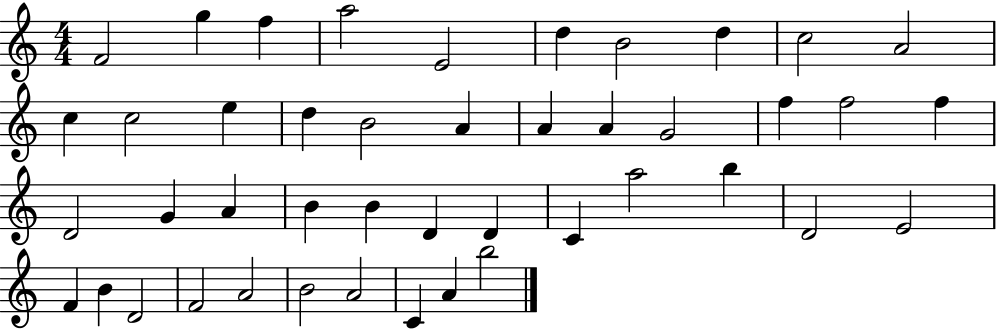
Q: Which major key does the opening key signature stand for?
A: C major